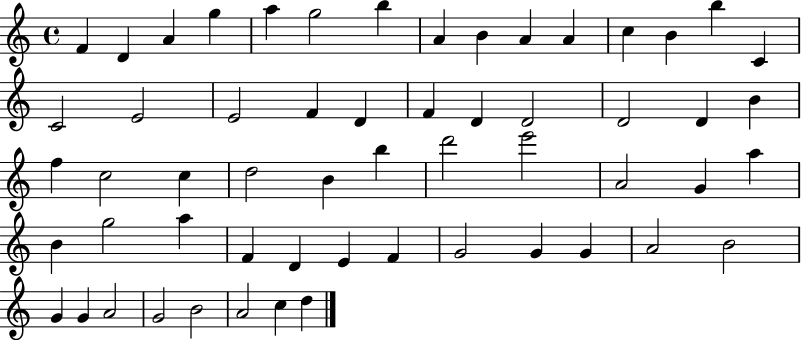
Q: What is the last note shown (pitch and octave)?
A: D5